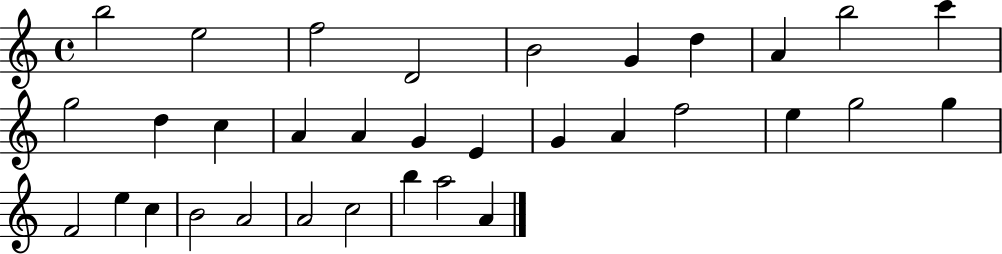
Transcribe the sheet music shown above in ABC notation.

X:1
T:
M:C
L:1/8
K:C
b4 e4 | f4 D4 | B4 G2 d2 | A2 b4 c'2 |
g4 d2 c2 | A2 A2 G2 E2 | G2 A2 f4 | e2 g4 g2 |
F4 e2 c2 | B4 A4 | A4 c4 | b2 a4 A2 |]